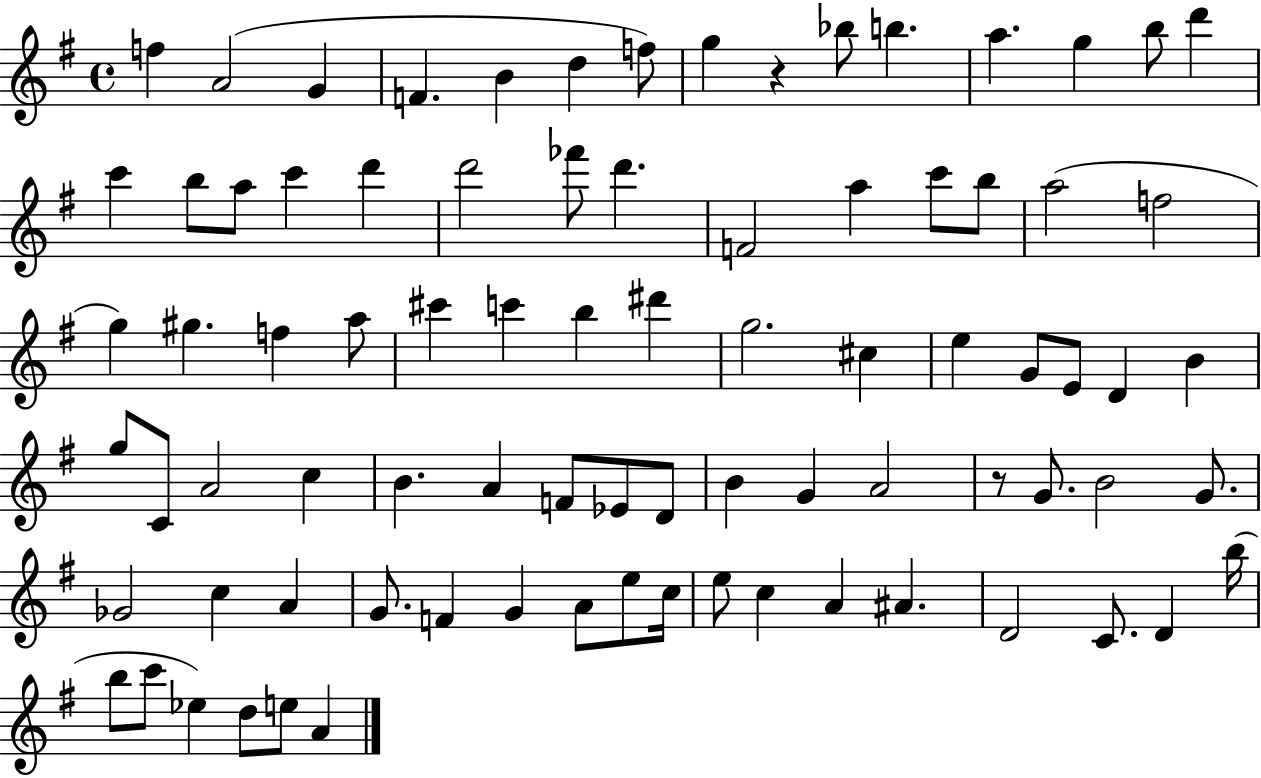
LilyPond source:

{
  \clef treble
  \time 4/4
  \defaultTimeSignature
  \key g \major
  f''4 a'2( g'4 | f'4. b'4 d''4 f''8) | g''4 r4 bes''8 b''4. | a''4. g''4 b''8 d'''4 | \break c'''4 b''8 a''8 c'''4 d'''4 | d'''2 fes'''8 d'''4. | f'2 a''4 c'''8 b''8 | a''2( f''2 | \break g''4) gis''4. f''4 a''8 | cis'''4 c'''4 b''4 dis'''4 | g''2. cis''4 | e''4 g'8 e'8 d'4 b'4 | \break g''8 c'8 a'2 c''4 | b'4. a'4 f'8 ees'8 d'8 | b'4 g'4 a'2 | r8 g'8. b'2 g'8. | \break ges'2 c''4 a'4 | g'8. f'4 g'4 a'8 e''8 c''16 | e''8 c''4 a'4 ais'4. | d'2 c'8. d'4 b''16( | \break b''8 c'''8 ees''4) d''8 e''8 a'4 | \bar "|."
}